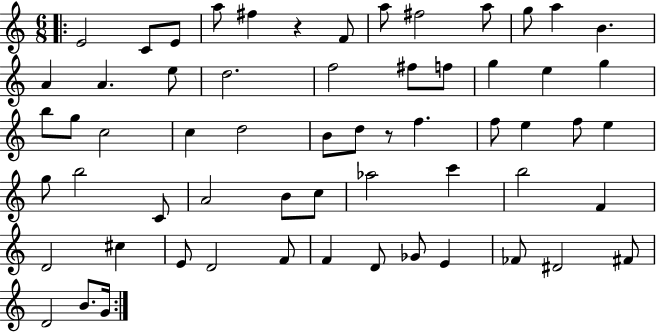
{
  \clef treble
  \numericTimeSignature
  \time 6/8
  \key c \major
  \repeat volta 2 { \bar ".|:" e'2 c'8 e'8 | a''8 fis''4 r4 f'8 | a''8 fis''2 a''8 | g''8 a''4 b'4. | \break a'4 a'4. e''8 | d''2. | f''2 fis''8 f''8 | g''4 e''4 g''4 | \break b''8 g''8 c''2 | c''4 d''2 | b'8 d''8 r8 f''4. | f''8 e''4 f''8 e''4 | \break g''8 b''2 c'8 | a'2 b'8 c''8 | aes''2 c'''4 | b''2 f'4 | \break d'2 cis''4 | e'8 d'2 f'8 | f'4 d'8 ges'8 e'4 | fes'8 dis'2 fis'8 | \break d'2 b'8. g'16 | }
}